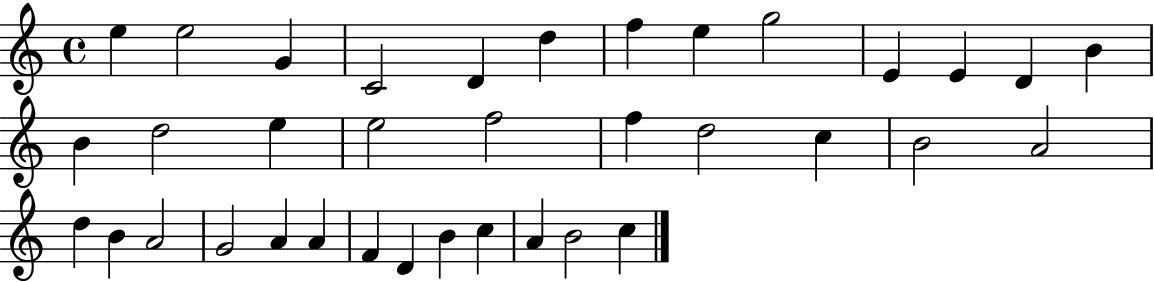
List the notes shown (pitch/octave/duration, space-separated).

E5/q E5/h G4/q C4/h D4/q D5/q F5/q E5/q G5/h E4/q E4/q D4/q B4/q B4/q D5/h E5/q E5/h F5/h F5/q D5/h C5/q B4/h A4/h D5/q B4/q A4/h G4/h A4/q A4/q F4/q D4/q B4/q C5/q A4/q B4/h C5/q